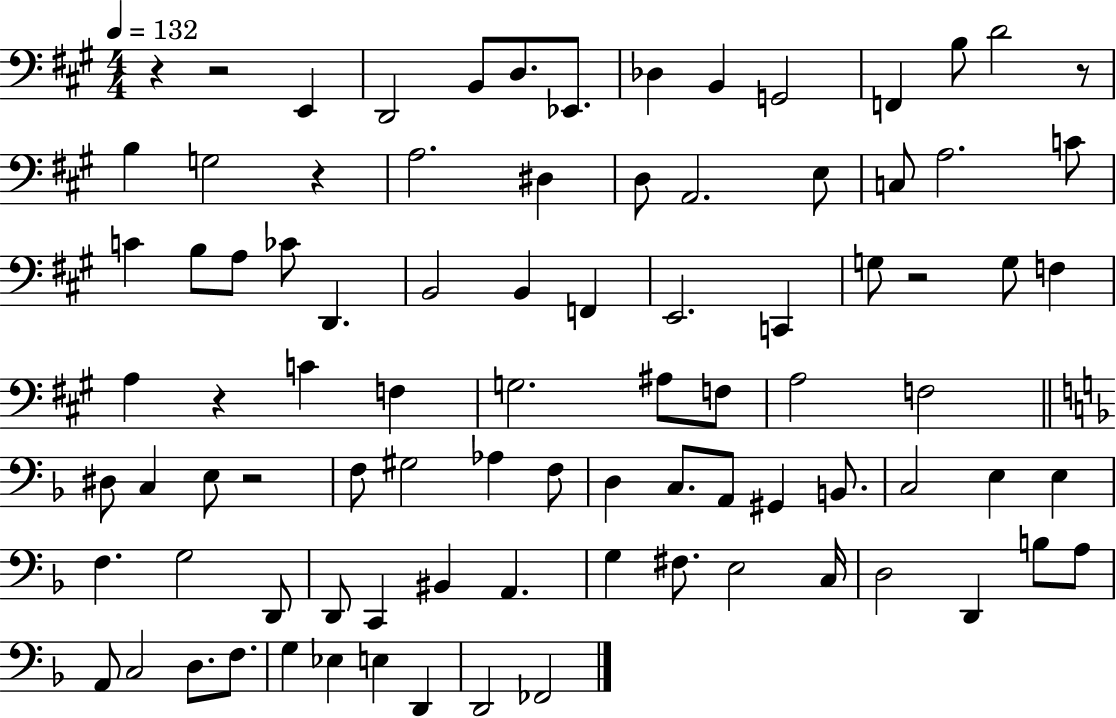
R/q R/h E2/q D2/h B2/e D3/e. Eb2/e. Db3/q B2/q G2/h F2/q B3/e D4/h R/e B3/q G3/h R/q A3/h. D#3/q D3/e A2/h. E3/e C3/e A3/h. C4/e C4/q B3/e A3/e Cb4/e D2/q. B2/h B2/q F2/q E2/h. C2/q G3/e R/h G3/e F3/q A3/q R/q C4/q F3/q G3/h. A#3/e F3/e A3/h F3/h D#3/e C3/q E3/e R/h F3/e G#3/h Ab3/q F3/e D3/q C3/e. A2/e G#2/q B2/e. C3/h E3/q E3/q F3/q. G3/h D2/e D2/e C2/q B#2/q A2/q. G3/q F#3/e. E3/h C3/s D3/h D2/q B3/e A3/e A2/e C3/h D3/e. F3/e. G3/q Eb3/q E3/q D2/q D2/h Fb2/h